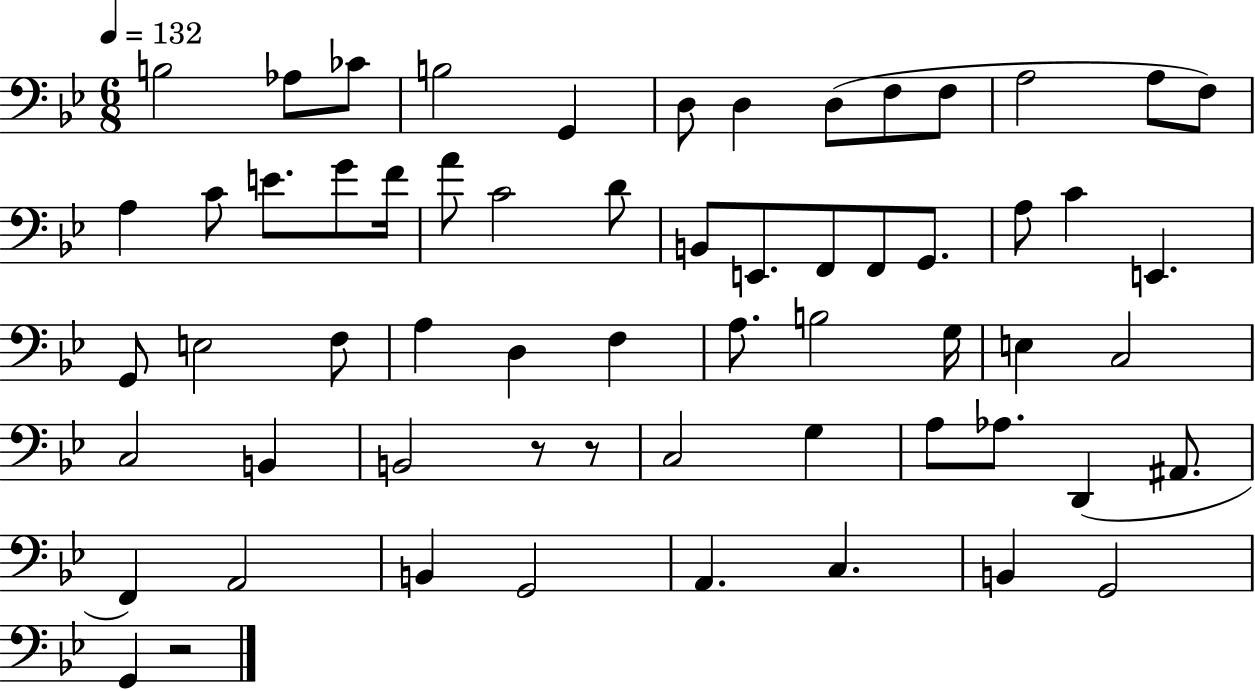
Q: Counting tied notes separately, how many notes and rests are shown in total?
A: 61